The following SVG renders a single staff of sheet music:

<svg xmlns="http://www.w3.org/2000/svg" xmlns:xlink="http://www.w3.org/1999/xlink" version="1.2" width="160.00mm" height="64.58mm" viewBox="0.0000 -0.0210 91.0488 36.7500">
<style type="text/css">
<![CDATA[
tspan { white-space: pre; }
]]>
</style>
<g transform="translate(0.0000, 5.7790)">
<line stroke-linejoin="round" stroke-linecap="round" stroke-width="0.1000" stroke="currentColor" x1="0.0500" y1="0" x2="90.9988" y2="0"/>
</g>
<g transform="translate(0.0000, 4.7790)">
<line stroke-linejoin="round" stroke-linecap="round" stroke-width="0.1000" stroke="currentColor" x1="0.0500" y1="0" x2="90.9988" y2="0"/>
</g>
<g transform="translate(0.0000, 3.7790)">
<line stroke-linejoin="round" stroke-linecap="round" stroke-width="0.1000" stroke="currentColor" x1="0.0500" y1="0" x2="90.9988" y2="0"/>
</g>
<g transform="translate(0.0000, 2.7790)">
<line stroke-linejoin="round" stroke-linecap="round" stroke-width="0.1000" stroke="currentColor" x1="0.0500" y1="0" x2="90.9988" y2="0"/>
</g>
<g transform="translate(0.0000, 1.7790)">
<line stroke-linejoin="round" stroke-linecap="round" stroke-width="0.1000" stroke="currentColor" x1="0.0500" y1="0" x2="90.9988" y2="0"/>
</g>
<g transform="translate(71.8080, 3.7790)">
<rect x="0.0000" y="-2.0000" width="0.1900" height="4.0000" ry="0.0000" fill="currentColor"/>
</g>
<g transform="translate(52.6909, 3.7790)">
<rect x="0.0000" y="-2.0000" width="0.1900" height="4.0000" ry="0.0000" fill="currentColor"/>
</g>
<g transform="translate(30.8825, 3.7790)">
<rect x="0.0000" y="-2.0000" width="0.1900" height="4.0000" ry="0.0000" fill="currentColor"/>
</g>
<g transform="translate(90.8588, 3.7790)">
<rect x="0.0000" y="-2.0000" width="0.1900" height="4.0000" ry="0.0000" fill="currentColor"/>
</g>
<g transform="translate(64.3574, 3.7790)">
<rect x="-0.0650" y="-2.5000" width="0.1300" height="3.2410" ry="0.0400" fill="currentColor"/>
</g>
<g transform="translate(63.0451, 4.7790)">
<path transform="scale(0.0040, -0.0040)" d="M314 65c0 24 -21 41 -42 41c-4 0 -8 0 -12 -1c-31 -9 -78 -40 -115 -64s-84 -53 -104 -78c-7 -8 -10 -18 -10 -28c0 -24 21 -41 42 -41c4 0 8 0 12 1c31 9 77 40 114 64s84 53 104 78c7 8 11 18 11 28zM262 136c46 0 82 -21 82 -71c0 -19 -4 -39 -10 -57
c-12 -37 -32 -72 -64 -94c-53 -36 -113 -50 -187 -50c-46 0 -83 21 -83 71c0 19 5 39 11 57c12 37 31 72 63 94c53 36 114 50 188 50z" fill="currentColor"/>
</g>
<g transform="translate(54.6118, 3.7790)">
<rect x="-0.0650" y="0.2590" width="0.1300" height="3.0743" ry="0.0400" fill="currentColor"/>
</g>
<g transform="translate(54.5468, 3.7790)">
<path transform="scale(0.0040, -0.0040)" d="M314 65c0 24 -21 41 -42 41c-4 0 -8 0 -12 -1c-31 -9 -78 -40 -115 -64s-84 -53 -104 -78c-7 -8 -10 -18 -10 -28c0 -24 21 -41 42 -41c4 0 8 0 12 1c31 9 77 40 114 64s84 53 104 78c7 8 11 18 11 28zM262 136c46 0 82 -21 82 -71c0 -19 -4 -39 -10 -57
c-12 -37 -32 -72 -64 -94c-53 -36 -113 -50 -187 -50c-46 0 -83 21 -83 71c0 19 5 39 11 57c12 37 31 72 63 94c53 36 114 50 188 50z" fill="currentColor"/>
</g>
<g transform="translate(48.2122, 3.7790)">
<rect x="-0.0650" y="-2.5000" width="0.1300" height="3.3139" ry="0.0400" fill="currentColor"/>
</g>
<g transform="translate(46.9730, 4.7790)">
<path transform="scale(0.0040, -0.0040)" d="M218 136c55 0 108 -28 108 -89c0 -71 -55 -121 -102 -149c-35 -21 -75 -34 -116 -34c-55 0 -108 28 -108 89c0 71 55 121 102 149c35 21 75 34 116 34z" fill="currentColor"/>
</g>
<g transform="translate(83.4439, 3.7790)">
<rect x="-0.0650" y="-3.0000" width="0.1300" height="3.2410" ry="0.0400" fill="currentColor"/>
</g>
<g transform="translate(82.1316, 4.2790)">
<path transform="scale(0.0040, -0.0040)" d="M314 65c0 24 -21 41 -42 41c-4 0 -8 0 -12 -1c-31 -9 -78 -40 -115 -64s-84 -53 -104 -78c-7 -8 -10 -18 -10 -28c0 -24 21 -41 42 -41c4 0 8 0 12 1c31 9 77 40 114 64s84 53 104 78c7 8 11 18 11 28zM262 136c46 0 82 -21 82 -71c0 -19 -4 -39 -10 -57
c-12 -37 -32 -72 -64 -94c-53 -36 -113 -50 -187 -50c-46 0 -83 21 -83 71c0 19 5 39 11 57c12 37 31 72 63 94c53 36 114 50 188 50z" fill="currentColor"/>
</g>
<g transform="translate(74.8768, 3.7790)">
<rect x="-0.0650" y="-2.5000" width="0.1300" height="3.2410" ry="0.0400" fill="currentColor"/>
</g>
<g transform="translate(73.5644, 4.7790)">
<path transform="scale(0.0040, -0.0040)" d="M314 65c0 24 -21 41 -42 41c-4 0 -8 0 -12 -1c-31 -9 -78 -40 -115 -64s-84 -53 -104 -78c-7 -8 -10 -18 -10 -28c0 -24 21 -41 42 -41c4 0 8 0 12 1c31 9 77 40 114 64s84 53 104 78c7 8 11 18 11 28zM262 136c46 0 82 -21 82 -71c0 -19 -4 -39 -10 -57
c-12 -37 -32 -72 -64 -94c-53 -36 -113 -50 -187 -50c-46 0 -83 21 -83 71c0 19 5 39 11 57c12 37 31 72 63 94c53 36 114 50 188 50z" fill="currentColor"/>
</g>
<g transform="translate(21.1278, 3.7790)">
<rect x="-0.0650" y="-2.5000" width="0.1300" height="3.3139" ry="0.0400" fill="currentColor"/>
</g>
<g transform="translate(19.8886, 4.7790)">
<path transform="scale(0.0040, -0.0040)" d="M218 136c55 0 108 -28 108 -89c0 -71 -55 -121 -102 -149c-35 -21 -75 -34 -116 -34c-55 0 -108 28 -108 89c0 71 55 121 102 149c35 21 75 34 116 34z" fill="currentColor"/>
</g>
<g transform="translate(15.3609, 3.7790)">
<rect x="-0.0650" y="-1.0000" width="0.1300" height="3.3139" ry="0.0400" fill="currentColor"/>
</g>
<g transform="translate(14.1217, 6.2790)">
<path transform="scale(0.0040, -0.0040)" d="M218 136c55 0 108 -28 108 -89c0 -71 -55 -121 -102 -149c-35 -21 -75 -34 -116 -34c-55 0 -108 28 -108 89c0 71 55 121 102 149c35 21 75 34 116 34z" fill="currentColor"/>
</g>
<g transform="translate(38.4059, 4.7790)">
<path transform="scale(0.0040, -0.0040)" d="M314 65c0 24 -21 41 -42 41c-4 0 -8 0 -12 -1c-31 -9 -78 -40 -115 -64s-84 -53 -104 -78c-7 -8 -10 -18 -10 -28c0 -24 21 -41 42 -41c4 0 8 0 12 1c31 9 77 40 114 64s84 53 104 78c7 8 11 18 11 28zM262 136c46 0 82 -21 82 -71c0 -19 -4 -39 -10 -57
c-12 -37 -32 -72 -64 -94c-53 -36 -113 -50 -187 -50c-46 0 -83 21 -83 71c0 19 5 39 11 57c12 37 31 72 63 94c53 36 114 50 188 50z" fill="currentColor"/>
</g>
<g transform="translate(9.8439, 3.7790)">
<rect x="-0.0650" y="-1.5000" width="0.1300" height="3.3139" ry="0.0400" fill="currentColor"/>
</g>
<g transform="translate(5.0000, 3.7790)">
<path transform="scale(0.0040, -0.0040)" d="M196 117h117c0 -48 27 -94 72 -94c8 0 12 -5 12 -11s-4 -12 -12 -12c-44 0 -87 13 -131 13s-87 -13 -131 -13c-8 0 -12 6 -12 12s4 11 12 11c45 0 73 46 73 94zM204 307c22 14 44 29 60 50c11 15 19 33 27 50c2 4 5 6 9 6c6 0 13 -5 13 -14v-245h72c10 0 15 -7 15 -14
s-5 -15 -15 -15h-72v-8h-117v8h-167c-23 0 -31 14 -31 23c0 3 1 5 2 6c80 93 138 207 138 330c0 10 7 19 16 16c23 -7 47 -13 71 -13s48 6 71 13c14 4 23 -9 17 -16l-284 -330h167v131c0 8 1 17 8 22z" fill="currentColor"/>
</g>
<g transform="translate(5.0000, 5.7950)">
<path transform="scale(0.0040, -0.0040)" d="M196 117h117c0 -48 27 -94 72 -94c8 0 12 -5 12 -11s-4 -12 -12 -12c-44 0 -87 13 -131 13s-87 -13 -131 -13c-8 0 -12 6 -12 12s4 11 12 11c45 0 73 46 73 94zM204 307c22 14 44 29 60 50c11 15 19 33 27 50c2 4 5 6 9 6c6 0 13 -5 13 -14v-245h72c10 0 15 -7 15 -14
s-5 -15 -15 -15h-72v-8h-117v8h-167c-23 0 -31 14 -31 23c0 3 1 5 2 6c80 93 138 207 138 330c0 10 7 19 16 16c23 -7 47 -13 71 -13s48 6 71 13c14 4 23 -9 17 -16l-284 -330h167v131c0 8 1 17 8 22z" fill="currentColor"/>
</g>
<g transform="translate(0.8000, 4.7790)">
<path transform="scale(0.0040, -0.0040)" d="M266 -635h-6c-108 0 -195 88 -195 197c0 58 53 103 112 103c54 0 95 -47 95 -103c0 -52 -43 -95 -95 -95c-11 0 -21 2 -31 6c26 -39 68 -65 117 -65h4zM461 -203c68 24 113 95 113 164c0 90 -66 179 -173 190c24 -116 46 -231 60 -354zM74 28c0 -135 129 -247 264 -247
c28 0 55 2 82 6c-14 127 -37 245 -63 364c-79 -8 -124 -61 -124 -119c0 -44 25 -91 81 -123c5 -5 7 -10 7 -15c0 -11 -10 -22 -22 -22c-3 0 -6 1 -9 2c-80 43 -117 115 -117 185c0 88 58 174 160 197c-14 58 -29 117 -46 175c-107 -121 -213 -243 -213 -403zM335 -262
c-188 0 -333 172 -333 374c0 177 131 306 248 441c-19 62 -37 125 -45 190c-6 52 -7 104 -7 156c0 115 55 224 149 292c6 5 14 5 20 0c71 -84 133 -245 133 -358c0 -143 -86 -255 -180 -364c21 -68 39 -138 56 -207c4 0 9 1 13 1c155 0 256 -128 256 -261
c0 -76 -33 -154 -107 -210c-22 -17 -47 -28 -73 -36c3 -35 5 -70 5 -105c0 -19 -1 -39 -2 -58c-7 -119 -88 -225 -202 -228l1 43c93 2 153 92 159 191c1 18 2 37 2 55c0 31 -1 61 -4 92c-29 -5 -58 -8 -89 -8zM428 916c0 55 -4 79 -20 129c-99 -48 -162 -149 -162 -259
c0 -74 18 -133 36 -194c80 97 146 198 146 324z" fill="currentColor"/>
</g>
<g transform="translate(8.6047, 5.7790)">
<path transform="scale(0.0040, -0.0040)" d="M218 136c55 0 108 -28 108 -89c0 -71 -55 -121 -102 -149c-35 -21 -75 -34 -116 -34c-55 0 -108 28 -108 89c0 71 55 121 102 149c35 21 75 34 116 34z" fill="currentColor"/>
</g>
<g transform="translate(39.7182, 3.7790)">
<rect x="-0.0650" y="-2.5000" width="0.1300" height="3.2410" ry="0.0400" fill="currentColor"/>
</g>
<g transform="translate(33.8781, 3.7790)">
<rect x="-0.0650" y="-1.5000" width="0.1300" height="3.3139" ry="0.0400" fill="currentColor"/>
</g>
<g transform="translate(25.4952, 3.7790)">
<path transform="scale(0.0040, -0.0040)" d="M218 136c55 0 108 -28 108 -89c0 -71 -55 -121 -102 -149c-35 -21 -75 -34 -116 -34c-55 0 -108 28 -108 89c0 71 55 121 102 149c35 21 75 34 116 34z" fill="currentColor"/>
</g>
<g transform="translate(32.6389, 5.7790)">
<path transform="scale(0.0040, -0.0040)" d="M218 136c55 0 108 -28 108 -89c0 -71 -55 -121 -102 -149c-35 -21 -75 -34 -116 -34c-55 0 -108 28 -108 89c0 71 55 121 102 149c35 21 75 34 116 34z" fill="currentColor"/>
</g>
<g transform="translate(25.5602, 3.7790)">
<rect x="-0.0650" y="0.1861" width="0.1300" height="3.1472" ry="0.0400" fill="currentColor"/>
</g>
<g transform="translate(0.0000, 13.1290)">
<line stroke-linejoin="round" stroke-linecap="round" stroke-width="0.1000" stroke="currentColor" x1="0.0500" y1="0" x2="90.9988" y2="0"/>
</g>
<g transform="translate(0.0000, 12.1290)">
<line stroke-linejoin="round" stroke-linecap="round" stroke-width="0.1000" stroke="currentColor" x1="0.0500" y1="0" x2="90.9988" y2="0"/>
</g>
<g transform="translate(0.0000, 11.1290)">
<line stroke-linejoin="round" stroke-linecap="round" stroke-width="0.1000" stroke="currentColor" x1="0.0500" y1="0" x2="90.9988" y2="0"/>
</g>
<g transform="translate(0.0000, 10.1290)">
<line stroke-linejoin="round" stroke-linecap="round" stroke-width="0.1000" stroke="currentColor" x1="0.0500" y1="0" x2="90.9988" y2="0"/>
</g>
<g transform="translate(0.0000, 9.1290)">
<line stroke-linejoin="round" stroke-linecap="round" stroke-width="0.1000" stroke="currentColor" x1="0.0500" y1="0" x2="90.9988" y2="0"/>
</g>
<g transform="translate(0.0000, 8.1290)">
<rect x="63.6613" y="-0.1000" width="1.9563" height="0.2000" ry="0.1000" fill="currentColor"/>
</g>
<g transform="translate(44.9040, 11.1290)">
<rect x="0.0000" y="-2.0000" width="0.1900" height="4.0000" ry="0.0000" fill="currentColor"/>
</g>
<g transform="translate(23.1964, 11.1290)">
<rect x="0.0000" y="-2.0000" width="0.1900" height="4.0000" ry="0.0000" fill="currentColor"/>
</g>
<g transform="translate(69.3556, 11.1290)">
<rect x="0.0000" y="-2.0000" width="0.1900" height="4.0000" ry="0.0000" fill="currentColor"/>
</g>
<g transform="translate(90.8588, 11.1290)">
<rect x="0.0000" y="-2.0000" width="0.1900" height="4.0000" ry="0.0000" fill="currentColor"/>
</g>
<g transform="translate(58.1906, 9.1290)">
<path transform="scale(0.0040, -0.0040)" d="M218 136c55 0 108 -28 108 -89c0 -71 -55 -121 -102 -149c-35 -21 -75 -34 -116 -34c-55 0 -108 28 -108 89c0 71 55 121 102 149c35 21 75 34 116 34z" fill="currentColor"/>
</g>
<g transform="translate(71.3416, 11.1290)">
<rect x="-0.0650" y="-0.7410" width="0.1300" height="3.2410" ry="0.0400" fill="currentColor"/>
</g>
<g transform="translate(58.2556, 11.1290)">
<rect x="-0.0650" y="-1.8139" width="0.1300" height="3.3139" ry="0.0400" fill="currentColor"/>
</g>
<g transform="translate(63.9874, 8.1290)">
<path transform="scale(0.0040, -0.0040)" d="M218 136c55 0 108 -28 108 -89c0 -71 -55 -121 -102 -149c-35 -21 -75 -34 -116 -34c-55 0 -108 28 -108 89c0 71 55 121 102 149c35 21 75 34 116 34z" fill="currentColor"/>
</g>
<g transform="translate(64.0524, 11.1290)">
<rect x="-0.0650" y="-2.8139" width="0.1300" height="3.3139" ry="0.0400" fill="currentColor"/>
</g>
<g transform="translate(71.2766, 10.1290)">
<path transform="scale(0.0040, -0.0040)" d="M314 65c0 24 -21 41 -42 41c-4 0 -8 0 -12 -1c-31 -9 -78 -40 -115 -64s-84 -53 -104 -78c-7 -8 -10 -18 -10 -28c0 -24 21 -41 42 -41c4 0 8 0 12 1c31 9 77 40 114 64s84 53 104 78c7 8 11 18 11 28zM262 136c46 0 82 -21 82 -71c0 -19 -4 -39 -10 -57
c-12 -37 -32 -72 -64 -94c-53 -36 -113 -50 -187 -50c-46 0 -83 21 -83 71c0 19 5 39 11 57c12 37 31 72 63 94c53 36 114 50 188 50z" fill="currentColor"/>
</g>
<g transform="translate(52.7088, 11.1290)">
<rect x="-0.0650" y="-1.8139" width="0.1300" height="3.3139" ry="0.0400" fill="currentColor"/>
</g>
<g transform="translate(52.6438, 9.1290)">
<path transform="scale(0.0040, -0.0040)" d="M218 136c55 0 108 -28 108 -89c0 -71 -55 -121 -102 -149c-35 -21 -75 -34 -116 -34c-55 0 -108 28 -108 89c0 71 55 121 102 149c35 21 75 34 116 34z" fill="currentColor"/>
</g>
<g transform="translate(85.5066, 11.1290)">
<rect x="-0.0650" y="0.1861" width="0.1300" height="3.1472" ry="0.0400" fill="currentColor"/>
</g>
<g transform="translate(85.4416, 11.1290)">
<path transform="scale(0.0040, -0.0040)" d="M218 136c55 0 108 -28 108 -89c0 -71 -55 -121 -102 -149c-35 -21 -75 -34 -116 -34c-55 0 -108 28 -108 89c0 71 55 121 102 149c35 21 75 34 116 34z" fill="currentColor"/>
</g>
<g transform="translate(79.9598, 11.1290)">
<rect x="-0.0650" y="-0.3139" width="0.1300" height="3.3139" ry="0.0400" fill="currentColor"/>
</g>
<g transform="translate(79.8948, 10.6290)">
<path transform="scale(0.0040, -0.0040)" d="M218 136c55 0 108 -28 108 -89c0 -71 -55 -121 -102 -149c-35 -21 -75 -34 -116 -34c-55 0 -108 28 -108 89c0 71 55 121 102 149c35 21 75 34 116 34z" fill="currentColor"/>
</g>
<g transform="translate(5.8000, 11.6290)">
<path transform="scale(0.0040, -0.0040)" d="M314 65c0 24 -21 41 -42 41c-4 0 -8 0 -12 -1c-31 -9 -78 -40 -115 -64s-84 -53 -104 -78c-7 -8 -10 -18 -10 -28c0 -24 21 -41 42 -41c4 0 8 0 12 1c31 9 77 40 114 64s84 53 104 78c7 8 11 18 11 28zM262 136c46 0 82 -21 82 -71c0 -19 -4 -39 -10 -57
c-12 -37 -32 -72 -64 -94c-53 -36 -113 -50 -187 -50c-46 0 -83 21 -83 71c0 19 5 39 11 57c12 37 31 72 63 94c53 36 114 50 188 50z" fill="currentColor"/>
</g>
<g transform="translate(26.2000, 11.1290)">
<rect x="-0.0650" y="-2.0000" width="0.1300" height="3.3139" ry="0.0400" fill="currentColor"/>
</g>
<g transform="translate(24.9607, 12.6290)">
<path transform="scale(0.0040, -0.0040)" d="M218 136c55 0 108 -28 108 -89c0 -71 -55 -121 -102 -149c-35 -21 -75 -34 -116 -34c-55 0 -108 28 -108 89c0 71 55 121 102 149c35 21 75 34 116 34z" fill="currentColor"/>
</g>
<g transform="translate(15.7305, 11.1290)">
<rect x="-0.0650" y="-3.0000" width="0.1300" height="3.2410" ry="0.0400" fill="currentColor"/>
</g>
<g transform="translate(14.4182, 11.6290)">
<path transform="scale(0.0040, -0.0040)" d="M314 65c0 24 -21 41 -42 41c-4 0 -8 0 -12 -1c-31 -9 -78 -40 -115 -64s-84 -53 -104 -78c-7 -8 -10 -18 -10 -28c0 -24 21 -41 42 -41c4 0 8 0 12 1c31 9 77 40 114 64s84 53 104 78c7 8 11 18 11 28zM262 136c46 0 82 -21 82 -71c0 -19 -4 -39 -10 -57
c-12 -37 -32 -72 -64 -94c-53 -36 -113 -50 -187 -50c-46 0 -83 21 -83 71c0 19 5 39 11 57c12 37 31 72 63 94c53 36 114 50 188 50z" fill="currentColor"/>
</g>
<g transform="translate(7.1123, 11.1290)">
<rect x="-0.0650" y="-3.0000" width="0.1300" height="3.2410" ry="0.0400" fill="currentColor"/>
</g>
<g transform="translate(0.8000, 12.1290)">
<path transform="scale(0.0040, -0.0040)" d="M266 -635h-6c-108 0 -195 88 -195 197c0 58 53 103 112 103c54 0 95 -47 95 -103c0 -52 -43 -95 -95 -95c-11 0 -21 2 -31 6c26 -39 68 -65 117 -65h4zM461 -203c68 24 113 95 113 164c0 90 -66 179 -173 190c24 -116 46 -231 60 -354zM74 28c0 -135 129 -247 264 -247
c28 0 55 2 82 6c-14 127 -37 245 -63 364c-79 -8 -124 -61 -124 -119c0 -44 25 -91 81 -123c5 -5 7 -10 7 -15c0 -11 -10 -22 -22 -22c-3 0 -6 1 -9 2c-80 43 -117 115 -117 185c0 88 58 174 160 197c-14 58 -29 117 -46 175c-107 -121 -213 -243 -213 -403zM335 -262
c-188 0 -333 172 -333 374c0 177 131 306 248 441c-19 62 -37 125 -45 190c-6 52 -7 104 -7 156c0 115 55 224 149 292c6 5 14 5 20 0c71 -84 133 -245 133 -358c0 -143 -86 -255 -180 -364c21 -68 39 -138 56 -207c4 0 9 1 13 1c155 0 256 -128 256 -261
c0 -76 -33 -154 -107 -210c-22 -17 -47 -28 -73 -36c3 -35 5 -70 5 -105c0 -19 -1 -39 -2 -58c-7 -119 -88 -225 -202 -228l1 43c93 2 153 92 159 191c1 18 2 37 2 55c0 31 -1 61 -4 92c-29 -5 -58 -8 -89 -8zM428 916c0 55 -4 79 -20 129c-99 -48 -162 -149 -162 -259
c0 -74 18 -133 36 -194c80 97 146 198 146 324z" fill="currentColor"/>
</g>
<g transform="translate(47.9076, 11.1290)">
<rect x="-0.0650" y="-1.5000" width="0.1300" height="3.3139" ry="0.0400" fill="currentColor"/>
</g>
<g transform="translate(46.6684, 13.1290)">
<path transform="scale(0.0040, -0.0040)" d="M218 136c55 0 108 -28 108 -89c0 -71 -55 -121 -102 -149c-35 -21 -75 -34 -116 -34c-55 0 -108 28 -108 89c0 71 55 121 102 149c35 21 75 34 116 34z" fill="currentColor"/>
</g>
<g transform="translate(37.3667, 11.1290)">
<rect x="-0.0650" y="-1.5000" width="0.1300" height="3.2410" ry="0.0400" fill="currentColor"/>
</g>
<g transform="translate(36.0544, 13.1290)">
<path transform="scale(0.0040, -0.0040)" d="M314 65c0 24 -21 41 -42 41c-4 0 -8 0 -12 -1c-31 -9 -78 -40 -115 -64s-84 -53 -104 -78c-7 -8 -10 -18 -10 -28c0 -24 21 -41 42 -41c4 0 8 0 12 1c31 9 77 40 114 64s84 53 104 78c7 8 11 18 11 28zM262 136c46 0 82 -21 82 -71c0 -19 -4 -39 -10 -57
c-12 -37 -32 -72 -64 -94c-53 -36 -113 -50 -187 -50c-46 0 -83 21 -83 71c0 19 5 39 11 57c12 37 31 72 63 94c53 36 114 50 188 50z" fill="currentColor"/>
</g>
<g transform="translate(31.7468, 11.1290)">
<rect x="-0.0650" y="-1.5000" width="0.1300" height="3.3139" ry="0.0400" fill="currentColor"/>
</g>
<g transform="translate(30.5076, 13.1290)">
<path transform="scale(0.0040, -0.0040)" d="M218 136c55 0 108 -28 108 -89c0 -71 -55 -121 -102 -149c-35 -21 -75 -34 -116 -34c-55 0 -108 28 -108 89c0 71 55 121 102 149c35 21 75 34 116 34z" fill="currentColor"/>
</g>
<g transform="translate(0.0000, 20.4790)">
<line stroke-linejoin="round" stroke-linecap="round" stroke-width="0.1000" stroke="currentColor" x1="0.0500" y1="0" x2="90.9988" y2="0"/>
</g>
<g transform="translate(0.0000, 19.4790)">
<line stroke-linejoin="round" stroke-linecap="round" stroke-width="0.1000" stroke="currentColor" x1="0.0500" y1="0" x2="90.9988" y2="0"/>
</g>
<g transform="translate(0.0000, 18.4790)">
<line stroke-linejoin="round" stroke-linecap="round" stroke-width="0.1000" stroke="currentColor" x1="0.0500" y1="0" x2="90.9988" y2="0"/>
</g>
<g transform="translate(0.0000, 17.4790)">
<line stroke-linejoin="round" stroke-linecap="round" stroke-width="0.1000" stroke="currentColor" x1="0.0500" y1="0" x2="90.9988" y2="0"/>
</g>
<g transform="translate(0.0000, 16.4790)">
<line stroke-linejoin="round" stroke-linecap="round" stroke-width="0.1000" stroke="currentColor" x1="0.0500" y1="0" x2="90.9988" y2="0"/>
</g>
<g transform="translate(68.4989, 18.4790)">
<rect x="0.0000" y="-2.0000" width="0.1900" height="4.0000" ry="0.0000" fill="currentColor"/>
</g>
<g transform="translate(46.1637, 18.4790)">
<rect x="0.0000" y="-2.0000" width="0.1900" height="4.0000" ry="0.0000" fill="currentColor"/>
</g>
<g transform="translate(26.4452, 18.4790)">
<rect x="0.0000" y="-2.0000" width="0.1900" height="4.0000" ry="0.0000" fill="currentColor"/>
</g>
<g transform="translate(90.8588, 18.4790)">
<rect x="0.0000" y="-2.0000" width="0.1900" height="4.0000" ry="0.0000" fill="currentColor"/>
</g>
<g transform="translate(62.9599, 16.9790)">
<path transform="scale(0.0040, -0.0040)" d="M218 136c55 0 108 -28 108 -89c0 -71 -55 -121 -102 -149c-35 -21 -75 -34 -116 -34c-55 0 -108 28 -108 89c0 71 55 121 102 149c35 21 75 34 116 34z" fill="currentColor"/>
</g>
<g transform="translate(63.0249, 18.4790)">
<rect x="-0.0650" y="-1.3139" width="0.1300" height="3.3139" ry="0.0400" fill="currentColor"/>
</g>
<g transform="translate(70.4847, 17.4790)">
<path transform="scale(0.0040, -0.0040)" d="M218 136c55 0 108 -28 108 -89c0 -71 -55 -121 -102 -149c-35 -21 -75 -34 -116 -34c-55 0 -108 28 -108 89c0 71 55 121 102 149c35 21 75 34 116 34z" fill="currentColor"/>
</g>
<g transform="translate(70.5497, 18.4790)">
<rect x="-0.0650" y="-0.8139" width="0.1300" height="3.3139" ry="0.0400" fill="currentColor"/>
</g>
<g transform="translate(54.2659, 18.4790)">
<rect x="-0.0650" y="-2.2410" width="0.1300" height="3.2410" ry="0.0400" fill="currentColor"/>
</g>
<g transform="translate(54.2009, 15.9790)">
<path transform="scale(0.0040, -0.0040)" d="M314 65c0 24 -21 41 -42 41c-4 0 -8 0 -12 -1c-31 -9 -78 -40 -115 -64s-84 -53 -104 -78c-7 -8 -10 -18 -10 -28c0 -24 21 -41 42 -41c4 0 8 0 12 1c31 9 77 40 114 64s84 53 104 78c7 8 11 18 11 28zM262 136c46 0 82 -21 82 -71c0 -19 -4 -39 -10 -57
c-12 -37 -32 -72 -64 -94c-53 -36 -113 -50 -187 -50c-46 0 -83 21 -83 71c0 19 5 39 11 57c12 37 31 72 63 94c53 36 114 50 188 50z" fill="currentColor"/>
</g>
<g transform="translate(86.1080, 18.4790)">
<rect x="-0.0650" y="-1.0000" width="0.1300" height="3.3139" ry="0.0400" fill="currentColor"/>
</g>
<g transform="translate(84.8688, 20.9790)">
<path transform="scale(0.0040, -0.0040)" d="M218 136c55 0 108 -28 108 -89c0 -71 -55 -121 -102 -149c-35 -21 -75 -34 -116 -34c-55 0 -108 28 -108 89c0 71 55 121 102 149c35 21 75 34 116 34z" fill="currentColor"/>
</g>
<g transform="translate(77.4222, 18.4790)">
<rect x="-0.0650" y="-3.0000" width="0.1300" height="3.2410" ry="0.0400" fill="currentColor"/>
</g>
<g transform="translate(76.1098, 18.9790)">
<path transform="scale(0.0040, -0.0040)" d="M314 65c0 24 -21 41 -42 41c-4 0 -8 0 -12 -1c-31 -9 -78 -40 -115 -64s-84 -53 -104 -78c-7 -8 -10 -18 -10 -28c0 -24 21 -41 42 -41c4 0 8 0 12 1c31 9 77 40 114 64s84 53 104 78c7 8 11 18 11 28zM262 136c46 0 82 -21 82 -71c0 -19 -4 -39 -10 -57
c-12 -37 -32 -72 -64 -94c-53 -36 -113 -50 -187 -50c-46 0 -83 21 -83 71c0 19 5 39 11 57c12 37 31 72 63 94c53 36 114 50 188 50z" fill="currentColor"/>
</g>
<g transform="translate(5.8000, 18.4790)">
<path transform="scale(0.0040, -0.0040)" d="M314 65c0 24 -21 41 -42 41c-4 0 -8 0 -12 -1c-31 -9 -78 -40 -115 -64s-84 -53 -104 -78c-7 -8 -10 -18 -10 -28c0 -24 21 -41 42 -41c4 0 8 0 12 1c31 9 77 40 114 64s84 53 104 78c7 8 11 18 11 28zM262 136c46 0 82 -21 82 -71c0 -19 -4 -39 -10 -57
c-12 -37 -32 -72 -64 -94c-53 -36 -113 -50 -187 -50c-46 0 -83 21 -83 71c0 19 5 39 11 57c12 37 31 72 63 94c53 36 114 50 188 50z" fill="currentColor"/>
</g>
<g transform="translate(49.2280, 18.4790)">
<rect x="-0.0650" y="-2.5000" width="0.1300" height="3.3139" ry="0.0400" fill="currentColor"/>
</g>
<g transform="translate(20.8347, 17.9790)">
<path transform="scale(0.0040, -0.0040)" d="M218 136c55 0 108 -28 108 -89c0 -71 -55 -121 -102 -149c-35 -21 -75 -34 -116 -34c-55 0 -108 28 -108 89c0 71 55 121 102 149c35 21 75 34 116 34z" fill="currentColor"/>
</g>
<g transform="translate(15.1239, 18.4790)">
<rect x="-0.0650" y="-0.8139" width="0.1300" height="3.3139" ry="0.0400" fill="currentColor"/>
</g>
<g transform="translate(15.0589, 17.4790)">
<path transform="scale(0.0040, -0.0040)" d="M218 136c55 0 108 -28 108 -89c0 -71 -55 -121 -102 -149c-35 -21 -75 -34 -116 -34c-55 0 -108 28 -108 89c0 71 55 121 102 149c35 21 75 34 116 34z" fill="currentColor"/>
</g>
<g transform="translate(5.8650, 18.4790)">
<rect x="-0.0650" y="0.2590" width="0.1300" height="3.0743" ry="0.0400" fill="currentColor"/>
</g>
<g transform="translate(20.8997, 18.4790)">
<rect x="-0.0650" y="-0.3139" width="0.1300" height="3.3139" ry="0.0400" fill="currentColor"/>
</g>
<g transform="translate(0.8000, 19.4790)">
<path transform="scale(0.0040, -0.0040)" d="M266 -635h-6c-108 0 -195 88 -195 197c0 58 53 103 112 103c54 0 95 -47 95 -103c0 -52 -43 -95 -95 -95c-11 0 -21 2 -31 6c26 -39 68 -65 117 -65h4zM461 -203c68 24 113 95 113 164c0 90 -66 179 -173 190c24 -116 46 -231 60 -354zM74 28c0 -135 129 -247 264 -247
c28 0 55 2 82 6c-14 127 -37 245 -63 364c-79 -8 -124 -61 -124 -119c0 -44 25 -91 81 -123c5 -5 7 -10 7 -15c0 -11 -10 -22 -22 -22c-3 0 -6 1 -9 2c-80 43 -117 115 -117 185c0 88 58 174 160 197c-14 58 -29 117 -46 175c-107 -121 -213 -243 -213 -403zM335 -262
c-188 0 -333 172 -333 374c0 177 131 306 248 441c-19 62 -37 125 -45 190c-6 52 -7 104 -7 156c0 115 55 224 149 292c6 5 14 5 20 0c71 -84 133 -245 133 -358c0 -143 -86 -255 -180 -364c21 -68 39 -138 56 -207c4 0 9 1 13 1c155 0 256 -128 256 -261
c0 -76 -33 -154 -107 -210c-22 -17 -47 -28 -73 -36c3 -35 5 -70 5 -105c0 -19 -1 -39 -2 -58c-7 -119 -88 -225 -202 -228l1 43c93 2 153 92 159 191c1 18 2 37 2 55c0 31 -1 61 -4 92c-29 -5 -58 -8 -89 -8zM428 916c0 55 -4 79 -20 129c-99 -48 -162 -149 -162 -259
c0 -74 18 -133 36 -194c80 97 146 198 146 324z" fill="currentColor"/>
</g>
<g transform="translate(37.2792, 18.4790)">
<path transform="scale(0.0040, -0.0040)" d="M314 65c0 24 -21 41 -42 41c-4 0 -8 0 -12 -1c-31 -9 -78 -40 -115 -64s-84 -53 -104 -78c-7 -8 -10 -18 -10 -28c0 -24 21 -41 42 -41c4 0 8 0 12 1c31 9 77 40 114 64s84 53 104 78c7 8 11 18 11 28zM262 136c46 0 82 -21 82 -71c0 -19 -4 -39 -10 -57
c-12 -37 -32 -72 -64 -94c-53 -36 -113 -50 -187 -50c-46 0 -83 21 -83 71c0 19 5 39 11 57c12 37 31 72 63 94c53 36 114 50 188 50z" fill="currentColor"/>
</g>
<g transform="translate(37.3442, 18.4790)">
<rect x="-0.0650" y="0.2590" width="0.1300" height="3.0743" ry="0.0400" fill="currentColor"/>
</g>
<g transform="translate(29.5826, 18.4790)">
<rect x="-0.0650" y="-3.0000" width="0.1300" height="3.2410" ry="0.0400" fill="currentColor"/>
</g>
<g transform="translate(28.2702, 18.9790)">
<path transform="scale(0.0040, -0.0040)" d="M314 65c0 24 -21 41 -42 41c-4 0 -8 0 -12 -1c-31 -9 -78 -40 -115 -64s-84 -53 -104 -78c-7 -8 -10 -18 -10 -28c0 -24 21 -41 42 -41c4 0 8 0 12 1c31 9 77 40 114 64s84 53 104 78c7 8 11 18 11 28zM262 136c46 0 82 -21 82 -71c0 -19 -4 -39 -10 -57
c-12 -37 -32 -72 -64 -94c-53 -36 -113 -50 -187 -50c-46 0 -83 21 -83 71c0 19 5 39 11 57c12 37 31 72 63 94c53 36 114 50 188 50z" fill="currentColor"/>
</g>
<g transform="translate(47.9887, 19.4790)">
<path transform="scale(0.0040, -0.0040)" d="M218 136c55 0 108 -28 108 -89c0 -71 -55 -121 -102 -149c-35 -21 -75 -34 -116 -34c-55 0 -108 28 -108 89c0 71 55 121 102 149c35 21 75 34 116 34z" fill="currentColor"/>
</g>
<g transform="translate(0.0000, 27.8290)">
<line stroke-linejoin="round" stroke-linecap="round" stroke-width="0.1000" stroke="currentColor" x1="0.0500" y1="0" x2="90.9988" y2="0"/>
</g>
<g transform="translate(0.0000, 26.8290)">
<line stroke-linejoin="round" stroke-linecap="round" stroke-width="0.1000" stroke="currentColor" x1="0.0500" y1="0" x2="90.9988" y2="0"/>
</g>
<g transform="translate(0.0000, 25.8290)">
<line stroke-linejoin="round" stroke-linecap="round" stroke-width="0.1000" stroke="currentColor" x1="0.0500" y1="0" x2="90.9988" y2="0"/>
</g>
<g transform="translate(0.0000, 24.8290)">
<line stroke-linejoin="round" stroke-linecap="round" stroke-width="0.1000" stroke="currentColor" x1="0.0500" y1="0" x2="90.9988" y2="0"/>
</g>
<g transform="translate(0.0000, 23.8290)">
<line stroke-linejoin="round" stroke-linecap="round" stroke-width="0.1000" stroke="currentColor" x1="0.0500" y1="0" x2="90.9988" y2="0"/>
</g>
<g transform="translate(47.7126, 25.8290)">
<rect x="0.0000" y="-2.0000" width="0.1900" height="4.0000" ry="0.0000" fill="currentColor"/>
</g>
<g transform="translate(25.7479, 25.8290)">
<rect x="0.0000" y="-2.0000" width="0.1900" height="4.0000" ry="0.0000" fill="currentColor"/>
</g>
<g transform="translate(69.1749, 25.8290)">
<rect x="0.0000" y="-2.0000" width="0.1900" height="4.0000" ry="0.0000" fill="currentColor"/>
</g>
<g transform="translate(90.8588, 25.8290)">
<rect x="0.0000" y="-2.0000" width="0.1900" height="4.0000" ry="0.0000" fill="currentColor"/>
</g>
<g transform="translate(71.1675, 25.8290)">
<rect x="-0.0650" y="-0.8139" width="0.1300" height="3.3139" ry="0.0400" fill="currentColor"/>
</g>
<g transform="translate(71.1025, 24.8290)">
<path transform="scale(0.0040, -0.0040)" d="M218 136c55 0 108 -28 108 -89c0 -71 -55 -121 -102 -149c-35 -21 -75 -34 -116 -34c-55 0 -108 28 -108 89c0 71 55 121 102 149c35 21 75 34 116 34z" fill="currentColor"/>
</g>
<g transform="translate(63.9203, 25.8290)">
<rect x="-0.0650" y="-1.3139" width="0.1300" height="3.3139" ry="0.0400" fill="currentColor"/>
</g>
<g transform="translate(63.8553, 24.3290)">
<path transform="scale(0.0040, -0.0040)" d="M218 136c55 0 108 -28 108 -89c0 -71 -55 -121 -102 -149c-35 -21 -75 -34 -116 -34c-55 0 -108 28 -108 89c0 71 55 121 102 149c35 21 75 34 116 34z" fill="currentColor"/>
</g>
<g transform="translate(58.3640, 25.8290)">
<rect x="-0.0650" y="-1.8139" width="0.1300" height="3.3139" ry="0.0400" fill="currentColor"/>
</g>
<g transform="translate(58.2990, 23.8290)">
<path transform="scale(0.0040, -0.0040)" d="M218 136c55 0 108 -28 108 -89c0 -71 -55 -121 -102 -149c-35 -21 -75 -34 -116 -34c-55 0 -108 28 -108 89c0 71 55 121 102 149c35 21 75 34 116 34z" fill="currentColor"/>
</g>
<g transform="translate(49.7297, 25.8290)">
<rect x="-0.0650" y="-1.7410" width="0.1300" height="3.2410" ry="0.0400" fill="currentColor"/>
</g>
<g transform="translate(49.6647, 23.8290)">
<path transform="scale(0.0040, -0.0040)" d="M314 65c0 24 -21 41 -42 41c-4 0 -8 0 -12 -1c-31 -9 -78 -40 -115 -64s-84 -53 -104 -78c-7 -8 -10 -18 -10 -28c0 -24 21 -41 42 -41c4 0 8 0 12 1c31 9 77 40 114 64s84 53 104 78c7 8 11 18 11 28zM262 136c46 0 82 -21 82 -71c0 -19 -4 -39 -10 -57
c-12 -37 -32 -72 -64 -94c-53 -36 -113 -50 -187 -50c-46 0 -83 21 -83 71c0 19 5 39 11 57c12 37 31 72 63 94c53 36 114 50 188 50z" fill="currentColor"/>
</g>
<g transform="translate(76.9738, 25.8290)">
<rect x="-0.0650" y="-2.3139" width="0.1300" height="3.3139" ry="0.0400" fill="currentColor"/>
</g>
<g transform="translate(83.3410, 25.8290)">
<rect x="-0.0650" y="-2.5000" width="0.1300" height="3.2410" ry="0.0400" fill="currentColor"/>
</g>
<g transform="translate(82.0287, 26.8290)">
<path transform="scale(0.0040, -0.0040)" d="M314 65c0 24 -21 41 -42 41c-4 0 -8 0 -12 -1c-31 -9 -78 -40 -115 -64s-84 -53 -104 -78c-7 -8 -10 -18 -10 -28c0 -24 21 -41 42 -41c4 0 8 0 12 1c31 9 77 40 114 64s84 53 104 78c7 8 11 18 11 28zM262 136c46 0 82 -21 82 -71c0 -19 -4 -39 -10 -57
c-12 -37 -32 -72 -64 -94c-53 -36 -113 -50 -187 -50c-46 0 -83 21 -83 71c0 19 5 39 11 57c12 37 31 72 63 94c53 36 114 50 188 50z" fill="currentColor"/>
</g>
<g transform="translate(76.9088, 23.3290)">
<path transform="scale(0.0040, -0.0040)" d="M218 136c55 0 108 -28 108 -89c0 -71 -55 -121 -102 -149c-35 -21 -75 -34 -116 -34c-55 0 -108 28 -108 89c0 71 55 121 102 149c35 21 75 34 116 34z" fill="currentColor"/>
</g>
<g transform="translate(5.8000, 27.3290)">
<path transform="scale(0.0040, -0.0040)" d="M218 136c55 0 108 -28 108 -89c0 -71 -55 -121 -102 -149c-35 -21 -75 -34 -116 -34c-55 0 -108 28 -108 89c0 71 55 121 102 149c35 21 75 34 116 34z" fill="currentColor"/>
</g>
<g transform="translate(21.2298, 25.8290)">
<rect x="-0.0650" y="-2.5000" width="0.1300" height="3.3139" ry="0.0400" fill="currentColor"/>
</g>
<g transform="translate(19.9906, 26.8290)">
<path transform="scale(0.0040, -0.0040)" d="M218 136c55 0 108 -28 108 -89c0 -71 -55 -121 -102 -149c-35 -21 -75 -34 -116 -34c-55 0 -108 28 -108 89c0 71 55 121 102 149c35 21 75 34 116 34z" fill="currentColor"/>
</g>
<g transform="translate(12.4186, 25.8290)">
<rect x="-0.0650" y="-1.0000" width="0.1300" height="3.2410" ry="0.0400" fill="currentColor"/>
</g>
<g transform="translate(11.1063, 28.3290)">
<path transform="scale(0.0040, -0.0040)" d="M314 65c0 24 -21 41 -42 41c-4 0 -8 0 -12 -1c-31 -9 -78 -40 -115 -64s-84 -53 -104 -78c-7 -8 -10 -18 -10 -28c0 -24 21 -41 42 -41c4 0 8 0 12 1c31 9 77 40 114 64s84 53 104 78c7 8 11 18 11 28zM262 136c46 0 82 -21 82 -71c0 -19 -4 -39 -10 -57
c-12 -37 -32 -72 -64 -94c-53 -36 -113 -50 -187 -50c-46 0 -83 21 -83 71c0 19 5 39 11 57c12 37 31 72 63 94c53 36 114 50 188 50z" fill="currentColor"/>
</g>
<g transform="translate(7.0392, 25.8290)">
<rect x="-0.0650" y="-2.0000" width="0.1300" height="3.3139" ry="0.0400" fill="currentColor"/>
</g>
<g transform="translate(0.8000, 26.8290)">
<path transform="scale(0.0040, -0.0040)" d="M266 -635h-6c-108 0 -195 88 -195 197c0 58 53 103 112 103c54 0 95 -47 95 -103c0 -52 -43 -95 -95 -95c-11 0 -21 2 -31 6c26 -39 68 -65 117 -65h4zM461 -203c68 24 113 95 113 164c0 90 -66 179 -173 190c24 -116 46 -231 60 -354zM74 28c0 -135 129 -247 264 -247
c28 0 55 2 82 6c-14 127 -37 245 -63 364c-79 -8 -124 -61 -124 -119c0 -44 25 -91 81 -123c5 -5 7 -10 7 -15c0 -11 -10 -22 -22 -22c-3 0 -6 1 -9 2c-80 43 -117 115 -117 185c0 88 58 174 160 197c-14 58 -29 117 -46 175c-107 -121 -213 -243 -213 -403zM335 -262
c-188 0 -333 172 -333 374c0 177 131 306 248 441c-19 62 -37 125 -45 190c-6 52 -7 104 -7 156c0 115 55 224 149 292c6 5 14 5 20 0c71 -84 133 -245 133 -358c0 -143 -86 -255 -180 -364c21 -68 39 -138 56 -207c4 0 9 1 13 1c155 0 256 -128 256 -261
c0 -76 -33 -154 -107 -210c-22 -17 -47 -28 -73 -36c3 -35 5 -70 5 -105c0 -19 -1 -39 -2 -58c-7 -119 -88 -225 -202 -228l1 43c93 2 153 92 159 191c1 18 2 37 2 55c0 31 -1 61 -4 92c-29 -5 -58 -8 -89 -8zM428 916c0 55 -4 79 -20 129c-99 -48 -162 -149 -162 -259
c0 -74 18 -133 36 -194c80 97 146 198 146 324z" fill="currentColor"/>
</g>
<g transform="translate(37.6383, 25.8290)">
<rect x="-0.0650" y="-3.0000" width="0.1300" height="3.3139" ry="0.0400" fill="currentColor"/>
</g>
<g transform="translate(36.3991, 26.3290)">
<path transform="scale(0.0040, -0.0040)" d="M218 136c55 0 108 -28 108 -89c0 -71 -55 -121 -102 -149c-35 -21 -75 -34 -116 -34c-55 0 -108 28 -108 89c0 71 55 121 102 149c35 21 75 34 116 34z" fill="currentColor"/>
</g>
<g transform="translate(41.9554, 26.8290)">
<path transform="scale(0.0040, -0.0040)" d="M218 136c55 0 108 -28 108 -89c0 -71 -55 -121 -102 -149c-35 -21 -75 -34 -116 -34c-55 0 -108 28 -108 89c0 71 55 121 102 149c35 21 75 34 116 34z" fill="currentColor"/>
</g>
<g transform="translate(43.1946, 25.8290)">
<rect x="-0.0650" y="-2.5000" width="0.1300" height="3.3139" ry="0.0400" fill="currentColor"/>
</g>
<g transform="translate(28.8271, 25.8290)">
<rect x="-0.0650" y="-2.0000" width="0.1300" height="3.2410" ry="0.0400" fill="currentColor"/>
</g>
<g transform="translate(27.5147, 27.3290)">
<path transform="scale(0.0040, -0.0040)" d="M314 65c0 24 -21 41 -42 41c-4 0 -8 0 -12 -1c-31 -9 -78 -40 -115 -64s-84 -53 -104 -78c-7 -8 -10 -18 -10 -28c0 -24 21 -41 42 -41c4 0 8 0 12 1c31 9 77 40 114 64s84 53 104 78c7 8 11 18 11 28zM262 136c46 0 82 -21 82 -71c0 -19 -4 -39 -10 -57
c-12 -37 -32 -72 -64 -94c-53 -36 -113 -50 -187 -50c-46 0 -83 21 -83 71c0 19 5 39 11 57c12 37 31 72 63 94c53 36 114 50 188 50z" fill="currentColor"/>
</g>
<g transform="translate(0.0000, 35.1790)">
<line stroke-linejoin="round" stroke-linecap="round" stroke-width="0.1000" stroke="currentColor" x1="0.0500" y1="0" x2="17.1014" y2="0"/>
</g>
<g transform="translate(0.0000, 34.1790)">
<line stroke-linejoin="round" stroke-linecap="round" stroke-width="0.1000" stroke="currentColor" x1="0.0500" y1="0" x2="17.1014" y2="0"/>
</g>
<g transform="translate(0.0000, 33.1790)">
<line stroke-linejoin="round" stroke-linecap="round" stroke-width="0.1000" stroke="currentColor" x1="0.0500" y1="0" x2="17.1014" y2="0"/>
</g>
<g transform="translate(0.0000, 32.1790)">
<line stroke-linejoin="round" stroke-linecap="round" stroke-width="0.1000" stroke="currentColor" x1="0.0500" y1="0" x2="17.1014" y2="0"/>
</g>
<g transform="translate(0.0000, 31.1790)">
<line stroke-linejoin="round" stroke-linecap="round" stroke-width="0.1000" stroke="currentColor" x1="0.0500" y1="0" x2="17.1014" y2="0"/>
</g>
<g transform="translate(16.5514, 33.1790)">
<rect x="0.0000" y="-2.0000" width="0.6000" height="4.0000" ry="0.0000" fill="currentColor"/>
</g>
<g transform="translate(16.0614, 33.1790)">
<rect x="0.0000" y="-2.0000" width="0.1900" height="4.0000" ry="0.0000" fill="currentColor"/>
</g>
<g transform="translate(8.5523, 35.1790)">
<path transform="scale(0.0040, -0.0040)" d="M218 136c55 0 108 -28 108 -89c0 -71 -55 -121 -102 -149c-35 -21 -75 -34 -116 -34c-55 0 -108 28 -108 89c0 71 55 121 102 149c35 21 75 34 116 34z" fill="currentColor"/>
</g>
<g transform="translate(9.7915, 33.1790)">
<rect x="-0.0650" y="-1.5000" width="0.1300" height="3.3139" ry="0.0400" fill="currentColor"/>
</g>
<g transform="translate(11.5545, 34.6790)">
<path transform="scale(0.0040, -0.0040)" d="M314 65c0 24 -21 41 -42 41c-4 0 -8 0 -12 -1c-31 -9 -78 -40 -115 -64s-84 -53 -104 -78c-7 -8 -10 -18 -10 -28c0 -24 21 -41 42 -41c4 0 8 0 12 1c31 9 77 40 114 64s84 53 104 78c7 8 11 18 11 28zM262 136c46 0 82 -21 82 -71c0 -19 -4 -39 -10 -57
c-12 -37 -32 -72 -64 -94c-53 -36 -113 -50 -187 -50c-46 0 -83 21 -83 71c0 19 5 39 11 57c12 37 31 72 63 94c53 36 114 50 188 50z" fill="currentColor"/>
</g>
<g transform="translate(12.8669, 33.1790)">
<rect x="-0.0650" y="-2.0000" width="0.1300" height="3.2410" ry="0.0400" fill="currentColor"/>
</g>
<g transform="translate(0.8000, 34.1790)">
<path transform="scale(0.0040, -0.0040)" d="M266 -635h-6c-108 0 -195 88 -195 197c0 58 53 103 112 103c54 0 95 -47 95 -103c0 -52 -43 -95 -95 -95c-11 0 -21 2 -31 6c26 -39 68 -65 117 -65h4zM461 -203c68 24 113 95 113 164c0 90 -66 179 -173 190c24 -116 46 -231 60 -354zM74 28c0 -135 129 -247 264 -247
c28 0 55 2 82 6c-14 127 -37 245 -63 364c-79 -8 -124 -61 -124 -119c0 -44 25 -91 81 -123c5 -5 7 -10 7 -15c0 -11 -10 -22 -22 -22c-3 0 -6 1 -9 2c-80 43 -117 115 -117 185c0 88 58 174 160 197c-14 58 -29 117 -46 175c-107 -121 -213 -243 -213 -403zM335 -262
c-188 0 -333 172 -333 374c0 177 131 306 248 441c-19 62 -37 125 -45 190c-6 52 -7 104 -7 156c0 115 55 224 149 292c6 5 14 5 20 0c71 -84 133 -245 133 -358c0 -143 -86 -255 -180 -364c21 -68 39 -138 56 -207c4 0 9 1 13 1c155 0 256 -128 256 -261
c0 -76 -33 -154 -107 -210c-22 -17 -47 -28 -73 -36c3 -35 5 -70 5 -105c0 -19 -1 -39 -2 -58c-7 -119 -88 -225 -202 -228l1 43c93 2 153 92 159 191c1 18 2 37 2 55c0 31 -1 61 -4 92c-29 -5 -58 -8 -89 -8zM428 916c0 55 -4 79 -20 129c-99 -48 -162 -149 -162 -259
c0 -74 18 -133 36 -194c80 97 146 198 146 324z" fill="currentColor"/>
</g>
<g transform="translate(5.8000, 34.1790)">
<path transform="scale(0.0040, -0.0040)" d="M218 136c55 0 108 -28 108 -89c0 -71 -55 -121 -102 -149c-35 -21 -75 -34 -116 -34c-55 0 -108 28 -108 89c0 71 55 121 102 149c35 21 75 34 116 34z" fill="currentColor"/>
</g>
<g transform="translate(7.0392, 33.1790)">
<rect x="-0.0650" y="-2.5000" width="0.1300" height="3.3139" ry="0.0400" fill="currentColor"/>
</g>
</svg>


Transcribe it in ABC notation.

X:1
T:
M:4/4
L:1/8
K:C
E2 D2 G2 B2 | E2 G4 G2 | B4 G4 | G4 A4 |
A4 A4 | F2 E2 E4 | E2 f2 f2 a2 | d4 c2 B2 |
B4 d2 c2 | A4 B4 | G2 g4 e2 | d2 A4 D2 |
F2 D4 G2 | F4 A2 G2 | f4 f2 e2 | d2 g2 G4 |
G2 E2 F4 |]